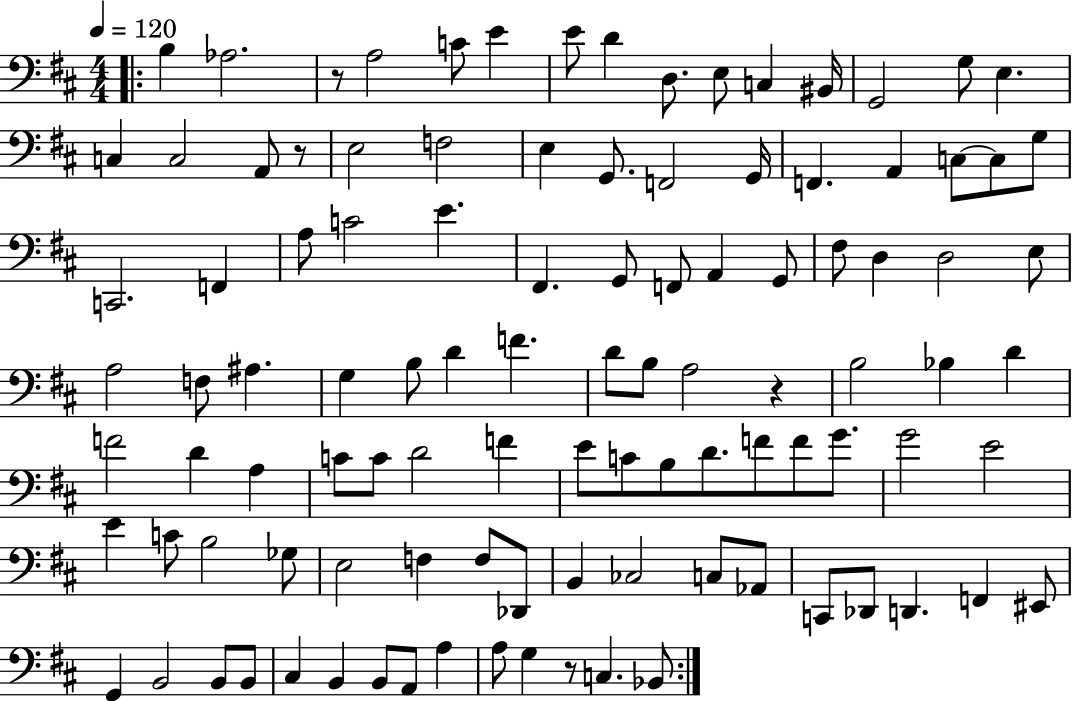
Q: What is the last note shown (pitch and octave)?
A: Bb2